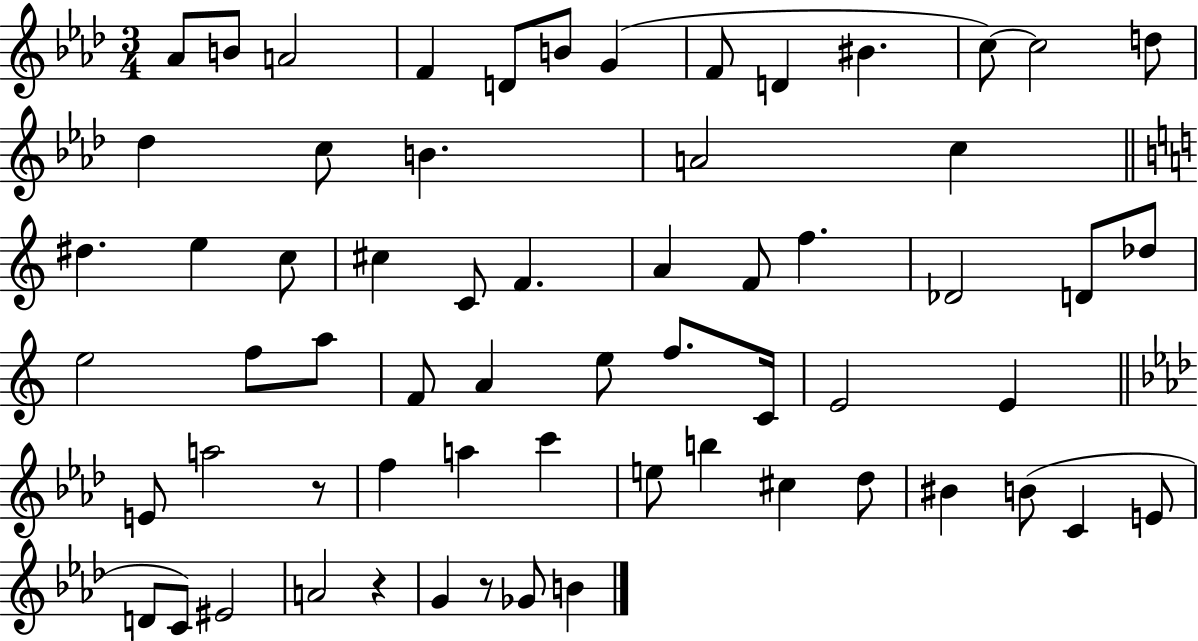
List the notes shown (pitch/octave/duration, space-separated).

Ab4/e B4/e A4/h F4/q D4/e B4/e G4/q F4/e D4/q B#4/q. C5/e C5/h D5/e Db5/q C5/e B4/q. A4/h C5/q D#5/q. E5/q C5/e C#5/q C4/e F4/q. A4/q F4/e F5/q. Db4/h D4/e Db5/e E5/h F5/e A5/e F4/e A4/q E5/e F5/e. C4/s E4/h E4/q E4/e A5/h R/e F5/q A5/q C6/q E5/e B5/q C#5/q Db5/e B#4/q B4/e C4/q E4/e D4/e C4/e E#4/h A4/h R/q G4/q R/e Gb4/e B4/q